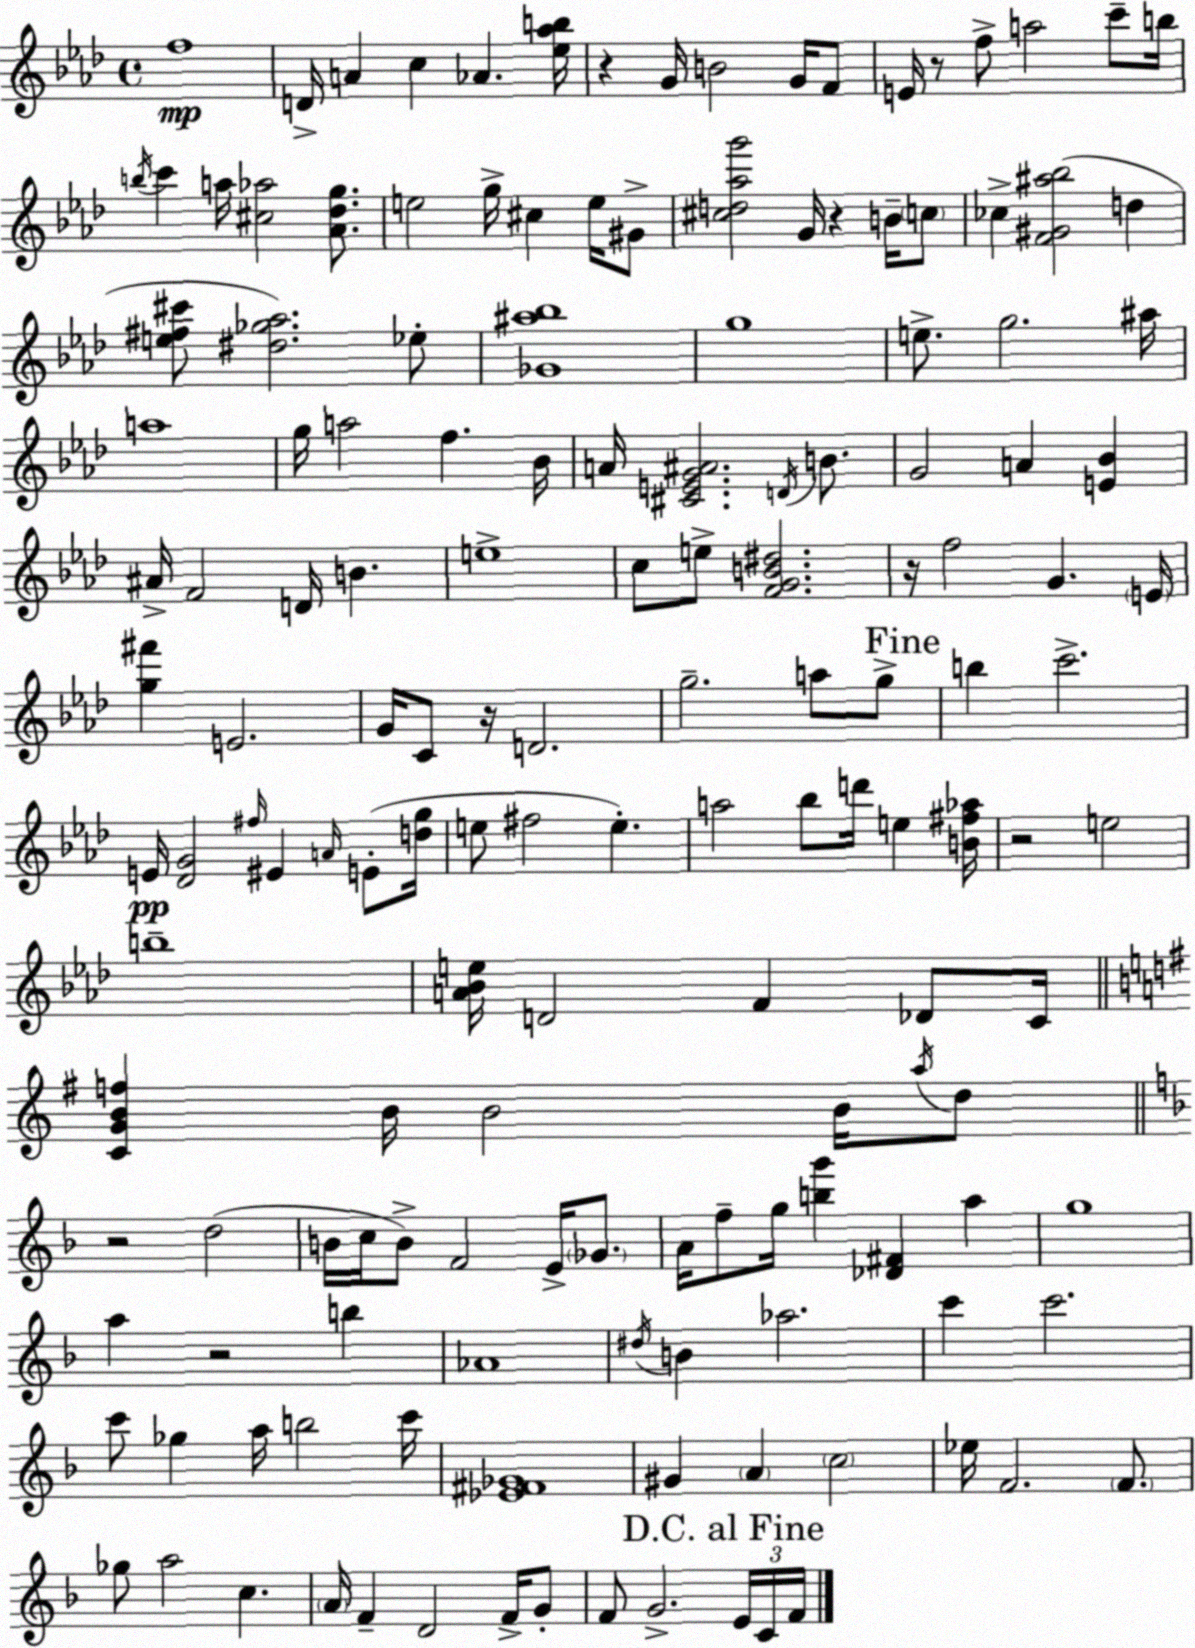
X:1
T:
M:C
L:1/8
K:Ab
!mp!f8 | !accent!=D/2 =A2 c2 _A3 [e_a=b]/2 | z2 G/2 =B4 G/2 F | =E/2 z !accent!f =a4 !tenuto!c' =b/2 |
{/=b/2} c'2 =a/2 [^c_a]4 [_Adg]3/2 | =e4 !accent!g/2 ^c2 =e/2 !accent!^G | [^c=dag']4 G/2 z2 !tenuto!=B/2 =c | !accent!_c2 ([F^G^ab]4 =d2 |
[=e^f^c'] [^d_ga]6) ._e | [_G^ab]8 | g8 | !accent!=e3/2 g6 ^a/2 |
=a8 | g/2 =a4 f3 B/2 | =A/2 [^C=EG^A]6 {/=D/2} =B3/2 | G4 =A2 [=EB]2 |
!accent!^A/2 F4 =D/2 =B3 | !accent!=e8 | c !accent!=e [FG=B^d]6 | z/2 f4 G3 =E/2 |
[g^f']2 =E6 | G/2 C z/2 =D6 | !tenuto!g6 =a !accent!g "^Fine"| =b2 !accent!c'6 |
!pp!=E/2 [DG]4 {^f/2} ^E2 {=A/2} (.=E [=dg]/2 | =e ^f4 .=e3) | =a4 b =d'/2 =e2 [=B^f_a]/2 | z4 =e4 |
!tenuto!=b8 | [=AB=e]/2 =D4 F2 _D C/2 ||
K:G
[CGB=f]2 B/2 B4 B/2 {/a/2} d ||
K:Dm
z4 (d4 | =B/2 c/2 !accent!=B) F4 !accent!E/2 _G3/2 | A/2 !tenuto!f g/2 [=bg']2 [_D^F]2 a2 | g8 |
a2 z4 =b2 | _A8 | {/^d/2} =B2 _a6 | c'2 c'6 |
c' _g2 a/2 =b4 c'/2 | [_E^F_G]8 | ^G2 A2 c4 | _e/2 F6 F3/2 |
_g a4 c3 | A/2 !tenuto!F2 D4 !accent!F/2 .G | F !accent!G6 (3E/2 C/2 F/2 "^D.C. al Fine"|]